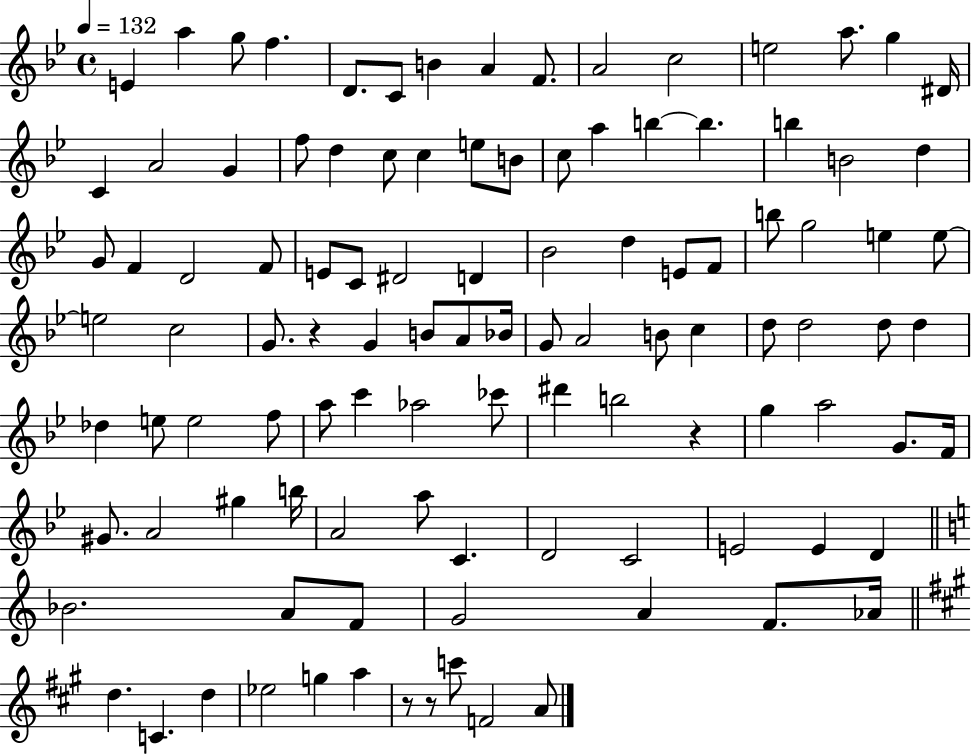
X:1
T:
M:C
L:1/8
Q:1/4=132
K:Bb
=E2 a2 g f3 | D3/2 C =B2 A2 F3/2 | A4 c4 | =e4 a3/2 g2 ^D/2 |
C2 A4 G2 | f d2 c c2 =e =B | c a2 =b2- =b3 | =b2 =B4 d2 |
G F2 D4 F | =E C ^D4 =D2 | B4 d2 =E F | =b g4 =e2 =e- |
=e4 c4 | G3/2 z2 G2 =B A _B/2 | G A4 =B c2 | d d4 d d2 |
_d2 =e =e4 f | a c'2 _a4 _c' | ^d'2 =b4 z2 | g2 a4 G3/2 F/2 |
^G3/2 A4 ^g2 =b/2 | A4 a C3 | D4 C4 | =E4 =E2 D2 ||
K:C
_B6 A F | G4 A2 F3/2 _A/2 ||
K:A
d3 =C3 d2 | _e4 =g2 a2 | z z =c' =F4 A |]